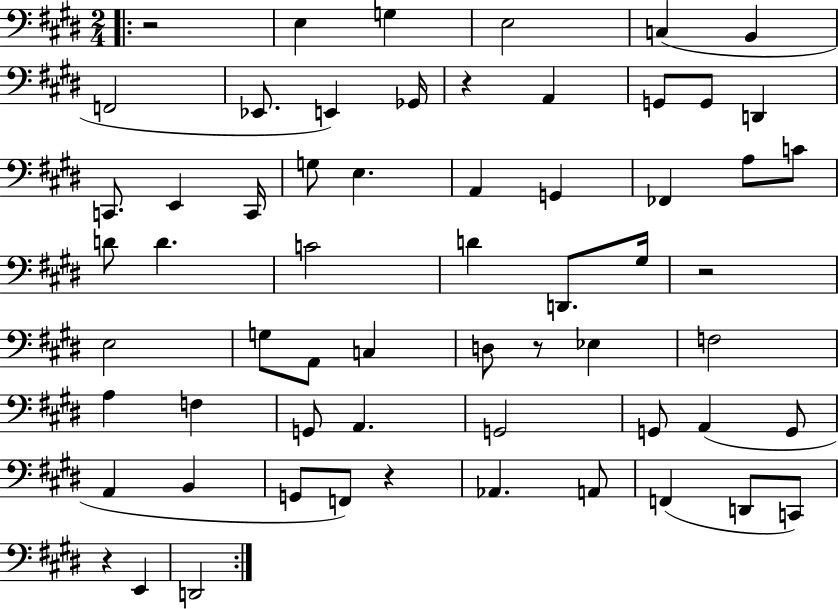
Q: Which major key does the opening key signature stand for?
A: E major